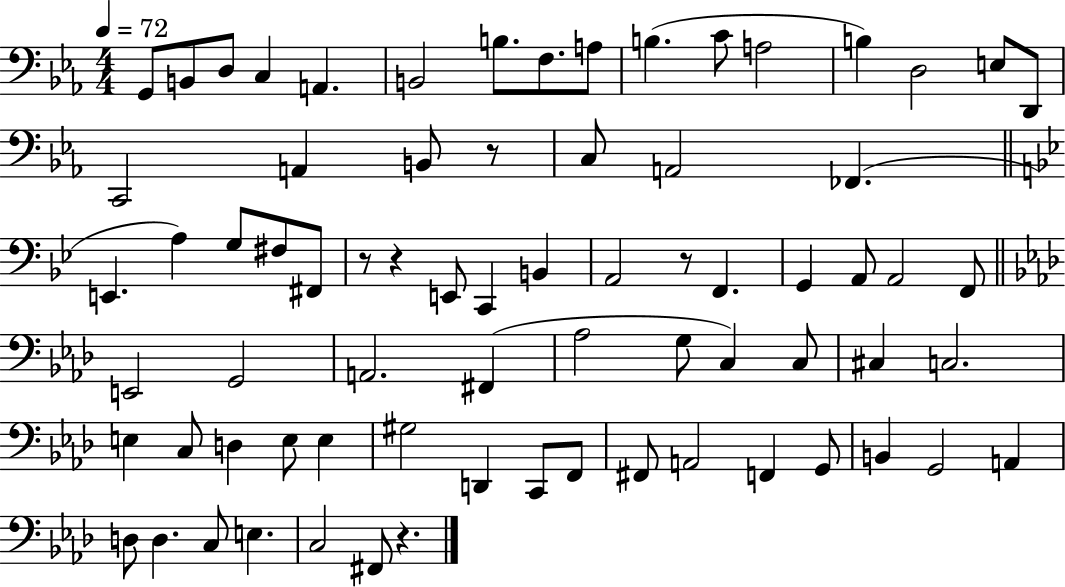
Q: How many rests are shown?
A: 5